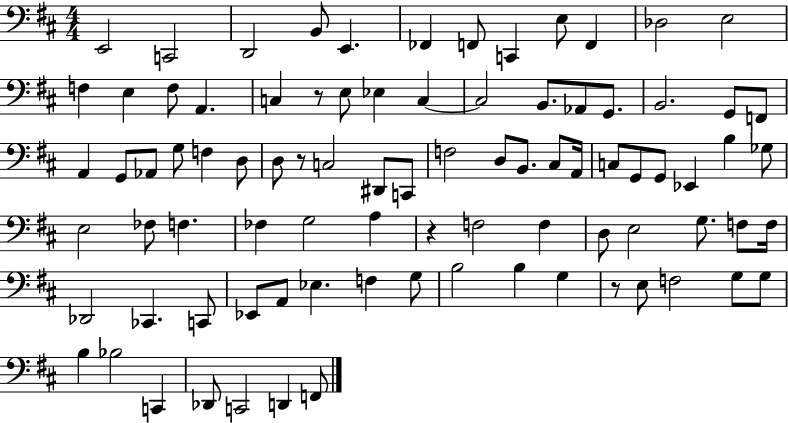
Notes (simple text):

E2/h C2/h D2/h B2/e E2/q. Fb2/q F2/e C2/q E3/e F2/q Db3/h E3/h F3/q E3/q F3/e A2/q. C3/q R/e E3/e Eb3/q C3/q C3/h B2/e. Ab2/e G2/e. B2/h. G2/e F2/e A2/q G2/e Ab2/e G3/e F3/q D3/e D3/e R/e C3/h D#2/e C2/e F3/h D3/e B2/e. C#3/e A2/s C3/e G2/e G2/e Eb2/q B3/q Gb3/e E3/h Fb3/e F3/q. Fb3/q G3/h A3/q R/q F3/h F3/q D3/e E3/h G3/e. F3/e F3/s Db2/h Cb2/q. C2/e Eb2/e A2/e Eb3/q. F3/q G3/e B3/h B3/q G3/q R/e E3/e F3/h G3/e G3/e B3/q Bb3/h C2/q Db2/e C2/h D2/q F2/e